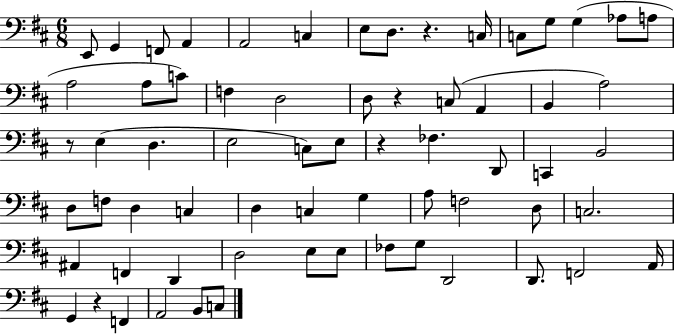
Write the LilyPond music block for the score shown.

{
  \clef bass
  \numericTimeSignature
  \time 6/8
  \key d \major
  e,8 g,4 f,8 a,4 | a,2 c4 | e8 d8. r4. c16 | c8 g8 g4( aes8 a8 | \break a2 a8 c'8) | f4 d2 | d8 r4 c8( a,4 | b,4 a2) | \break r8 e4( d4. | e2 c8) e8 | r4 fes4. d,8 | c,4 b,2 | \break d8 f8 d4 c4 | d4 c4 g4 | a8 f2 d8 | c2. | \break ais,4 f,4 d,4 | d2 e8 e8 | fes8 g8 d,2 | d,8. f,2 a,16 | \break g,4 r4 f,4 | a,2 b,8 c8 | \bar "|."
}